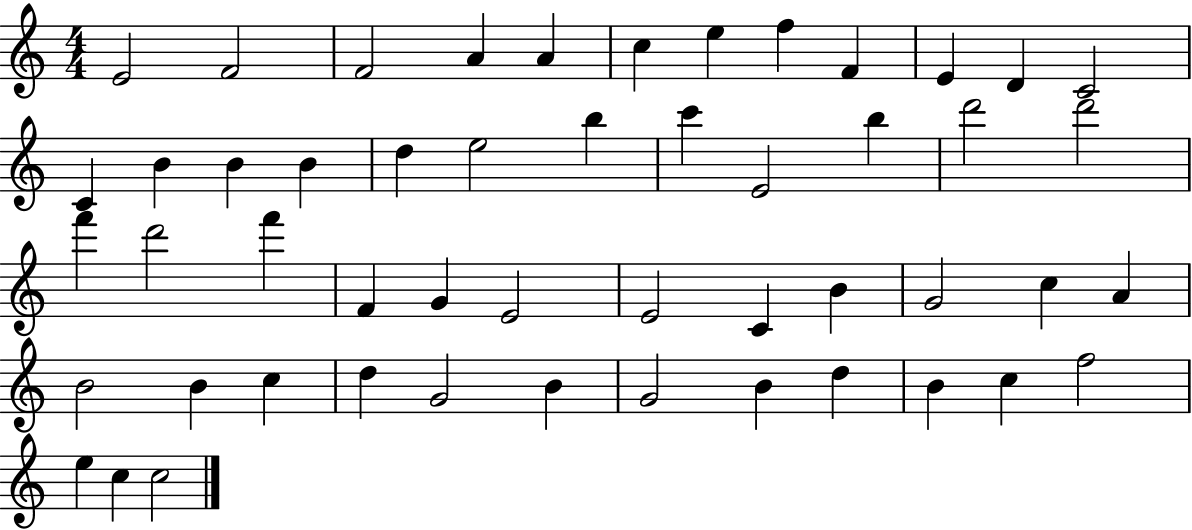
E4/h F4/h F4/h A4/q A4/q C5/q E5/q F5/q F4/q E4/q D4/q C4/h C4/q B4/q B4/q B4/q D5/q E5/h B5/q C6/q E4/h B5/q D6/h D6/h F6/q D6/h F6/q F4/q G4/q E4/h E4/h C4/q B4/q G4/h C5/q A4/q B4/h B4/q C5/q D5/q G4/h B4/q G4/h B4/q D5/q B4/q C5/q F5/h E5/q C5/q C5/h